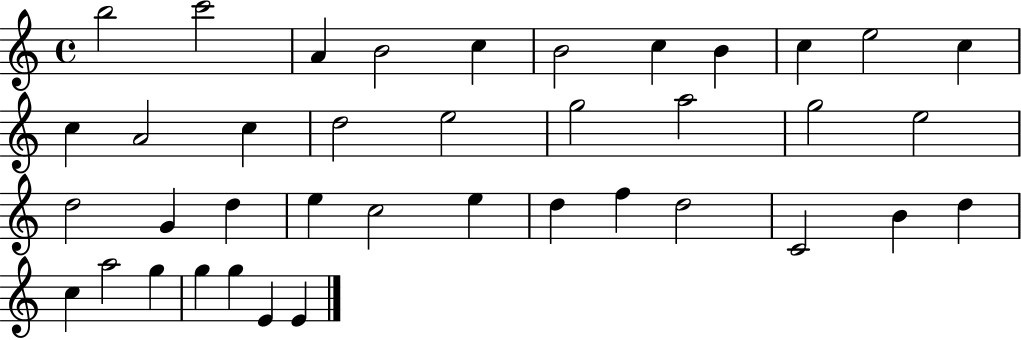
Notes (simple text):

B5/h C6/h A4/q B4/h C5/q B4/h C5/q B4/q C5/q E5/h C5/q C5/q A4/h C5/q D5/h E5/h G5/h A5/h G5/h E5/h D5/h G4/q D5/q E5/q C5/h E5/q D5/q F5/q D5/h C4/h B4/q D5/q C5/q A5/h G5/q G5/q G5/q E4/q E4/q